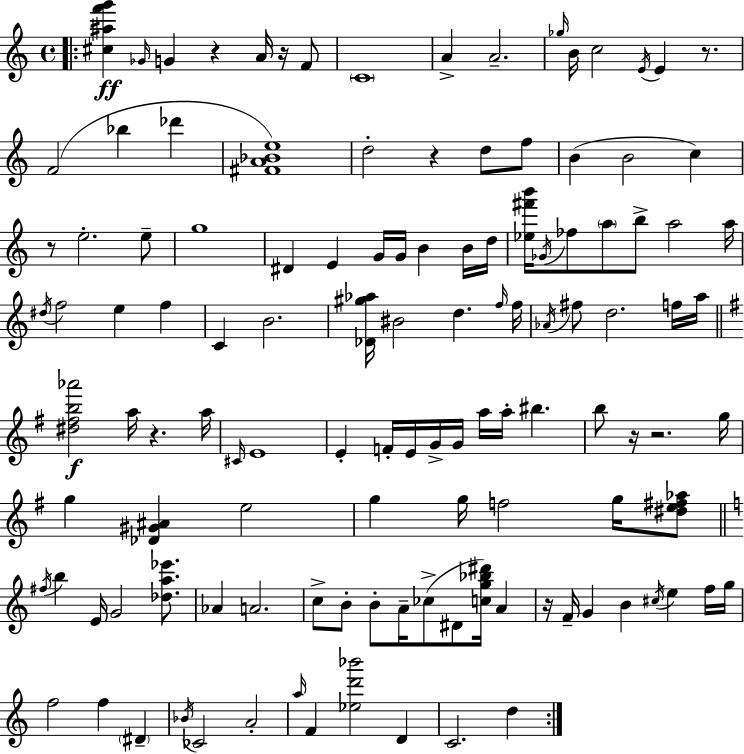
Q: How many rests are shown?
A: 9